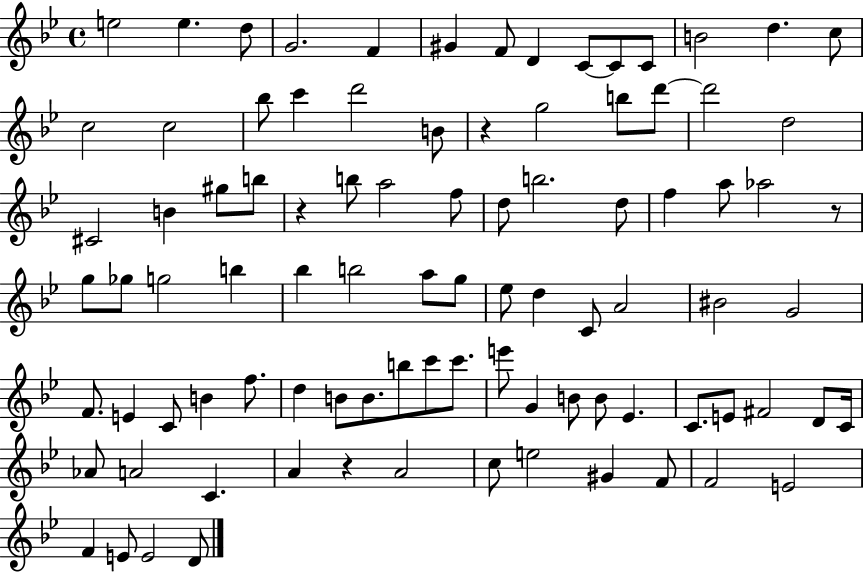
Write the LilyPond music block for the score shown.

{
  \clef treble
  \time 4/4
  \defaultTimeSignature
  \key bes \major
  e''2 e''4. d''8 | g'2. f'4 | gis'4 f'8 d'4 c'8~ c'8 c'8 | b'2 d''4. c''8 | \break c''2 c''2 | bes''8 c'''4 d'''2 b'8 | r4 g''2 b''8 d'''8~ | d'''2 d''2 | \break cis'2 b'4 gis''8 b''8 | r4 b''8 a''2 f''8 | d''8 b''2. d''8 | f''4 a''8 aes''2 r8 | \break g''8 ges''8 g''2 b''4 | bes''4 b''2 a''8 g''8 | ees''8 d''4 c'8 a'2 | bis'2 g'2 | \break f'8. e'4 c'8 b'4 f''8. | d''4 b'8 b'8. b''8 c'''8 c'''8. | e'''8 g'4 b'8 b'8 ees'4. | c'8. e'8 fis'2 d'8 c'16 | \break aes'8 a'2 c'4. | a'4 r4 a'2 | c''8 e''2 gis'4 f'8 | f'2 e'2 | \break f'4 e'8 e'2 d'8 | \bar "|."
}